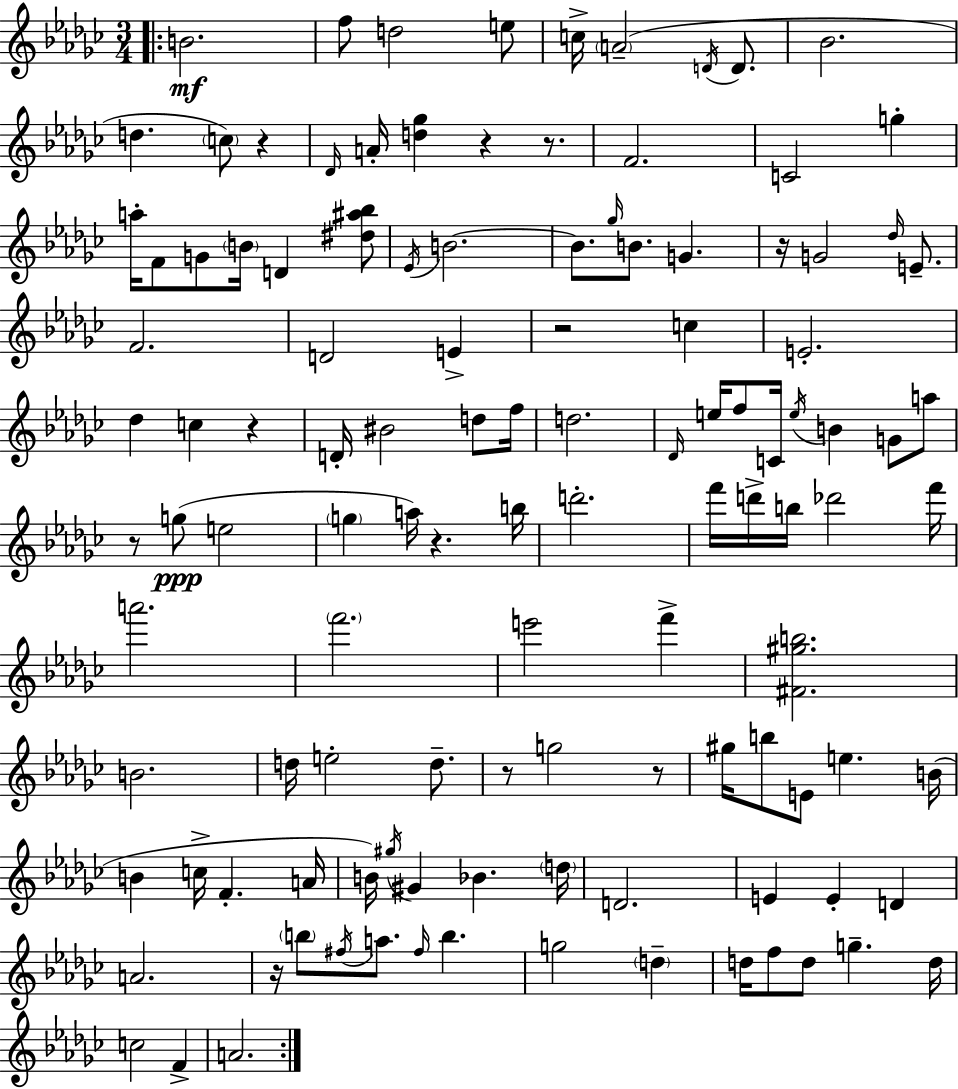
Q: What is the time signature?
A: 3/4